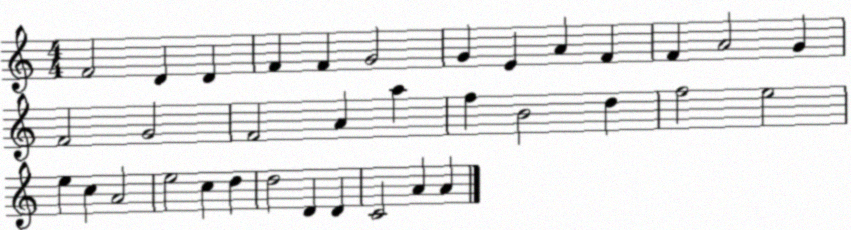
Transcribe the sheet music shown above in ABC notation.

X:1
T:
M:4/4
L:1/8
K:C
F4 D2 D2 | F2 F2 G4 | G2 E2 A2 F2 | F2 A4 G2 |
F4 G4 | F4 A2 a2 | f2 B4 d2 | f4 e4 |
e2 c2 A4 | e4 c2 d2 | d4 D2 D2 | C4 A2 A2 |]